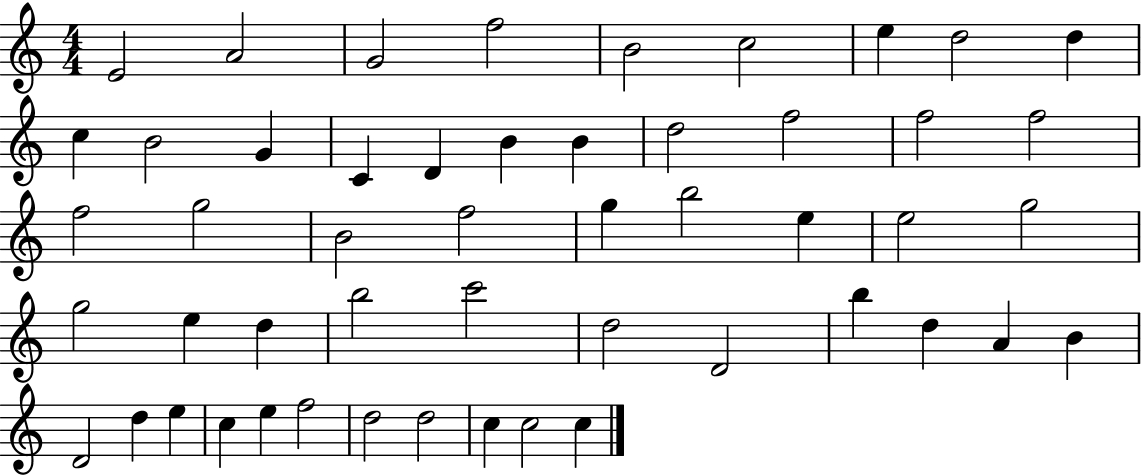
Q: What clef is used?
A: treble